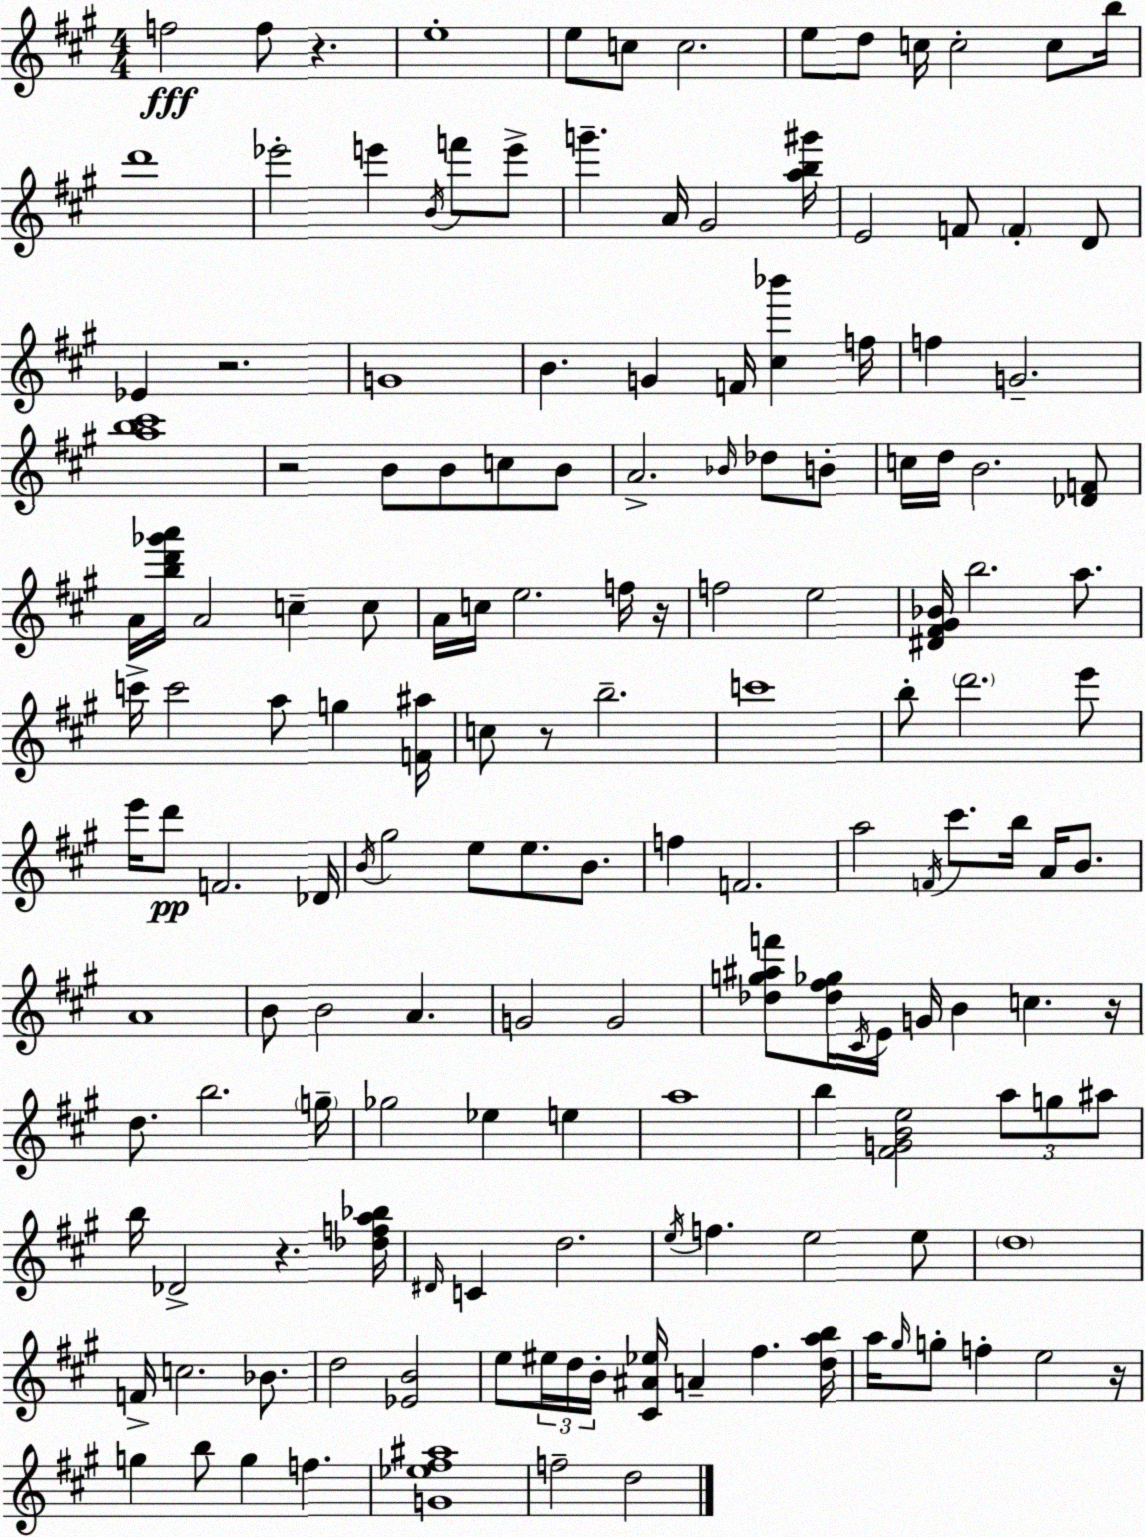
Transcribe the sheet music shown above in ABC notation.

X:1
T:
M:4/4
L:1/8
K:A
!fff!=f4 =f z3 | .e8 | e =c =c6 | e d =c/2 .=c4 =c b/2 |
d'8 | ._e'4 =e'2 {/B/2} =f' !accent!=e' | !tenuto!=g'3 A/2 ^G4 [ab^g']/2 | E4 =F .=F2 D |
_E2 z6 | =G8 | B3 =G2 =F/2 [c_b']2 =f/2 | =f2 !tenuto!=G6 |
[abc']8 | z4 B B =c B | !accent!A6 {_B/2} _d .=B | =c/2 d/2 B6 [_D=F] |
A/2 [bd'_g'a']/2 A4 !tenuto!=c2 =c | A/2 =c/2 e6 =f/2 z/2 | =f4 e4 | [^DFG_B]/2 =b6 a3/2 |
!accent!=c'/2 =c'4 a =g2 [=F^a]/2 | =c z !tenuto!b6 | =c'8 | .b d'6 e' |
e'/2 !pp!d' =F6 _D/2 | {/B/2} g4 e e3/2 B3/2 | =f2 =F6 | a4 {/=F/2} c'3/2 b/2 A/2 B3/2 |
A8 | B B4 A3 | =G4 =G4 | [_d=g^a=f'] [_d^f_g]/2 {/C/2} E/2 =G/2 B2 =c3 z/2 |
d3/2 b6 !tenuto!=g/2 | _g4 _e2 =e2 | a8 | b2 [F=GBe]4 (3a =g ^a |
b/2 !accent!_D4 z3 [_d=fa_b]/2 | {^D/2} =C2 =d6 | {/e/2} =f3 e4 e | d8 |
!accent!=F/2 =c6 _B3/2 | d4 [_EB]4 | e (3^e/2 d/2 .B/2 [C^A_e]/2 !tenuto!=A2 f3 [d=ab]/2 | a/2 {g/2} .=g .=f2 e4 z/2 |
=g2 b =g2 =f3 | [=G_ef^a]8 | !tenuto!=f4 d4 |]